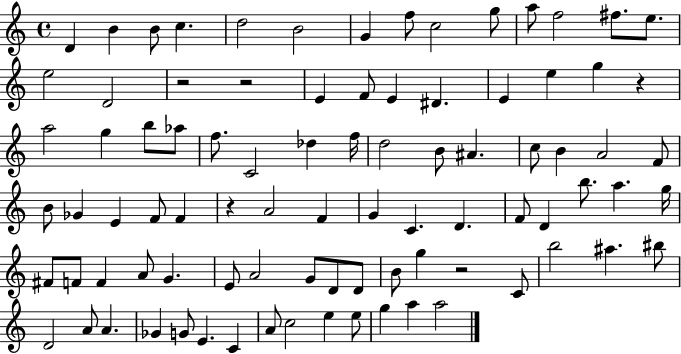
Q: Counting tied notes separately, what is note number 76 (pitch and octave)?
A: C4